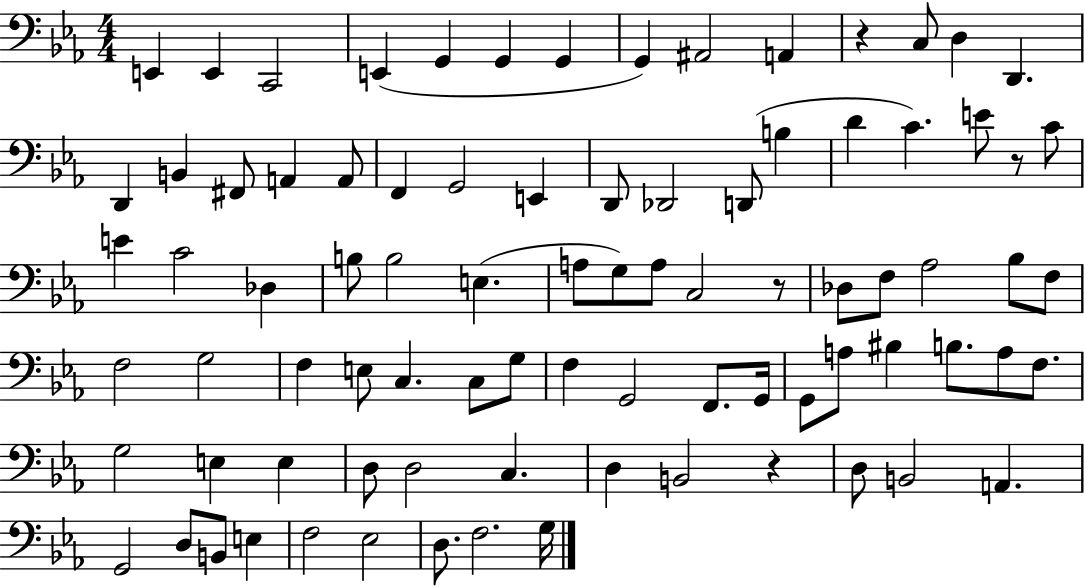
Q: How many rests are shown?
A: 4